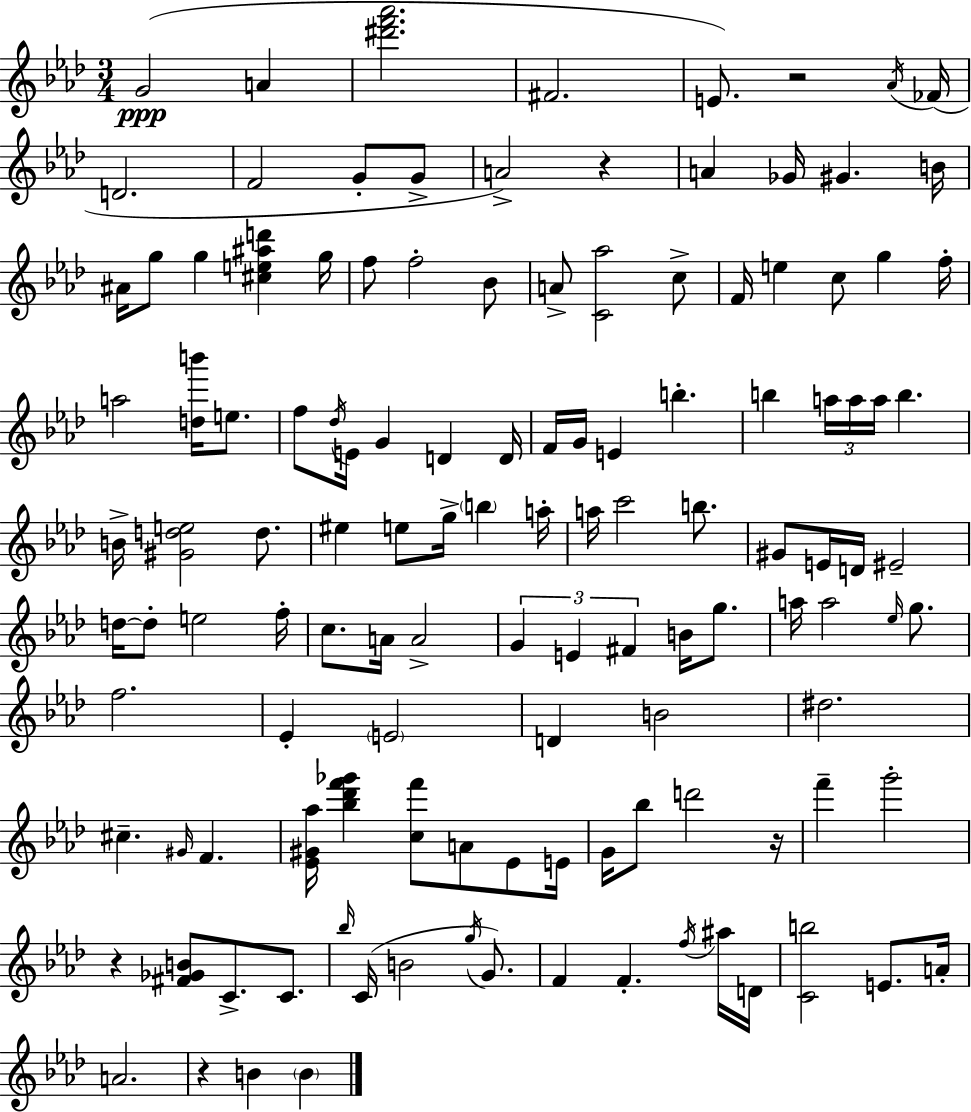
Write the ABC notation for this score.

X:1
T:
M:3/4
L:1/8
K:Fm
(!ppp!G4 =A2 | [^d'f'a']6 | ^F6 | =E3/2) z4 {/A/2} (_F/2 |
=D6 | F4 .G !accent!G | !accent!=A4) z2 | =A2 _G/2 ^G3 =B/2 |
^A/2 g g2 [^c=e^a=d']2 g/2 | f .f4 B | !accent!=A [C_a]4 !accent!c | F/2 =e2 c g2 .f/2 |
=a4 [=d=b']/2 =e3/2 | f {/d/2} =E/2 G2 =D2 =D/2 | F/2 G/2 =E2 .=b3 | =b2 (3=a/2 =a/2 =a/2 =b3 |
!accent!=B/2 [^G=d=e]4 =d3/2 | ^e2 =e !accent!g/2 =b2 .=a/2 | =a/2 c'4 =b3/2 | ^G =E/2 =D/2 !tenuto!^E4 |
=d/2- .=d =e4 .f/2 | c3/2 =A/2 !accent!=A4 | (3G2 =E2 ^F2 =B/2 g3/2 | =a/2 =a4 {e/2} g3/2 |
f6 | .E2 =E4 | =D2 =B4 | ^d6 |
!tenuto!^c3 {^G/2} F3 | [E^Ga]/2 [bd'f'_g']2 [cf'] =A E =E/2 | G/2 b =d'4 z/2 | !tenuto!f'2 .g'4 |
z2 [^F_G=B] !accent!C3/2 C3/2 | {b/2} (C/2 =B4 {/g/2} G3/2) | F2 .F3 {/f/2} ^a/2 =D/2 | [C=b]4 =E3/2 .=A/2 |
=A6 | z2 =B2 =B2 |]